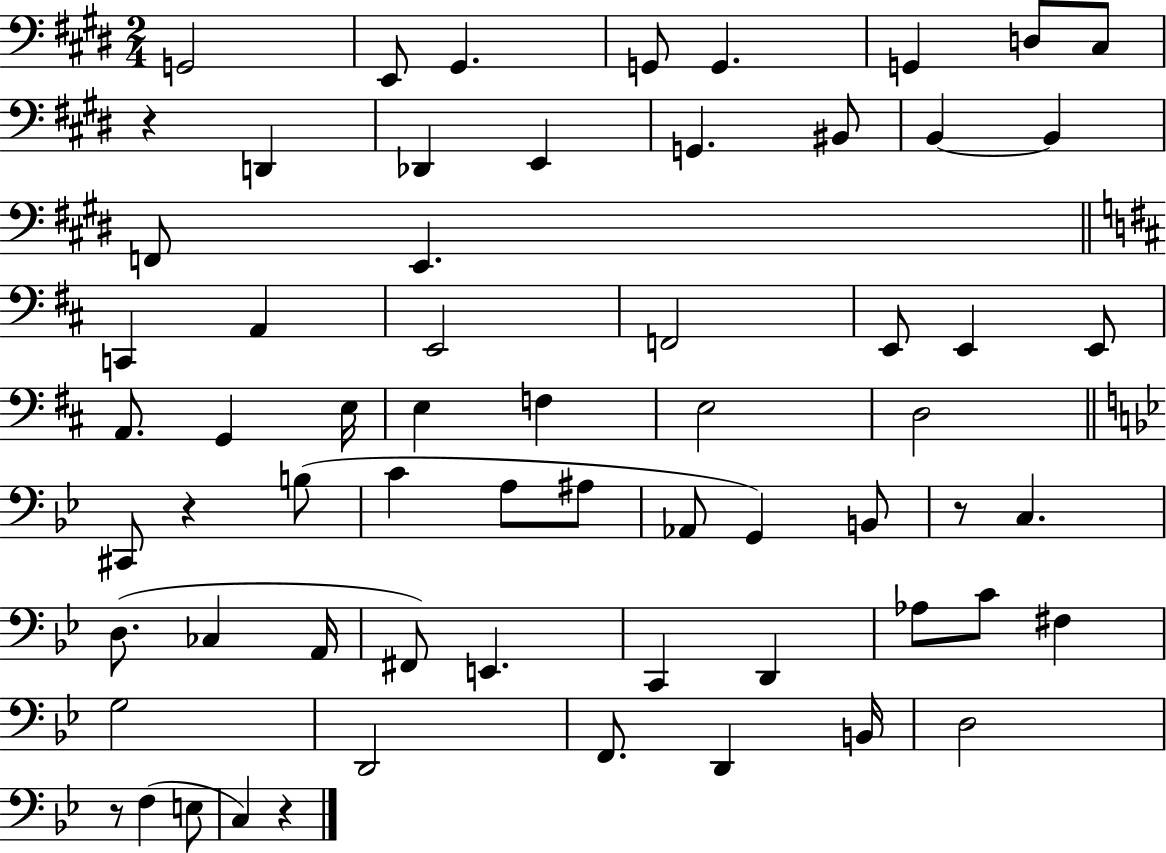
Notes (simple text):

G2/h E2/e G#2/q. G2/e G2/q. G2/q D3/e C#3/e R/q D2/q Db2/q E2/q G2/q. B#2/e B2/q B2/q F2/e E2/q. C2/q A2/q E2/h F2/h E2/e E2/q E2/e A2/e. G2/q E3/s E3/q F3/q E3/h D3/h C#2/e R/q B3/e C4/q A3/e A#3/e Ab2/e G2/q B2/e R/e C3/q. D3/e. Cb3/q A2/s F#2/e E2/q. C2/q D2/q Ab3/e C4/e F#3/q G3/h D2/h F2/e. D2/q B2/s D3/h R/e F3/q E3/e C3/q R/q